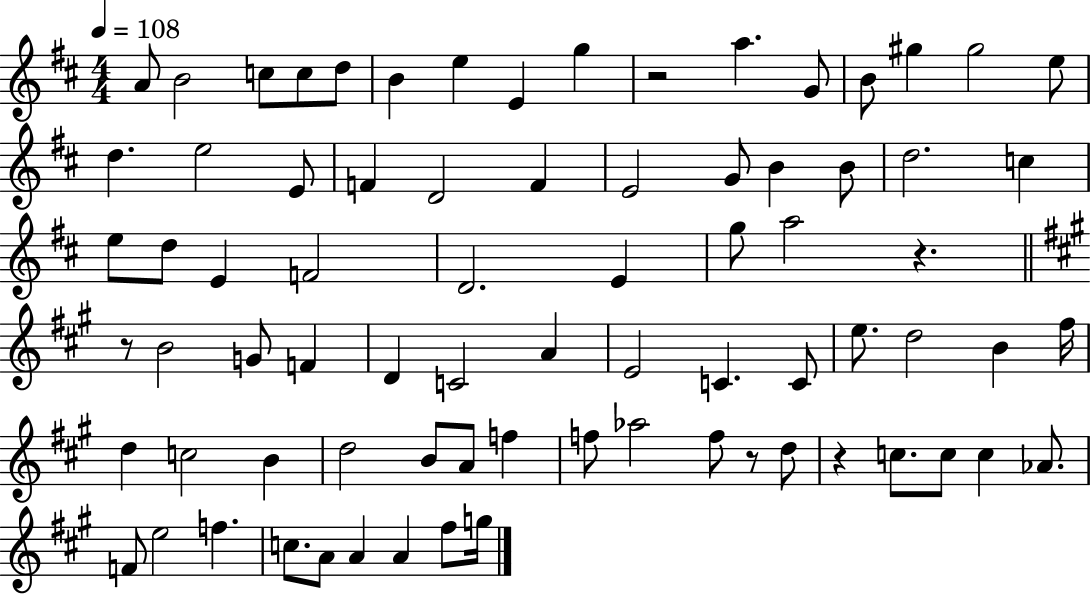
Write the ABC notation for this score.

X:1
T:
M:4/4
L:1/8
Q:1/4=108
K:D
A B4 =c =c d | B2 e2 E2 g2 | z4 a3 G | B ^g2 ^g4 e |
d3 e4 E | =F2 D4 =F2 | E4 G B2 B | d6 =c2 |
e d E2 =F4 | D6 E2 | g a4 z3 ||
K:A
z B4 =G =F2 | D2 =C4 A2 | E4 =C3 =C | e3/2 d4 B2 f/2 |
d2 =c4 B2 | d4 B A =f2 | =f _a4 =f z d | z2 =c3/2 =c =c2 _A3/2 |
=F e4 =f3 | =c3/2 A A2 A2 f =g/2 |]